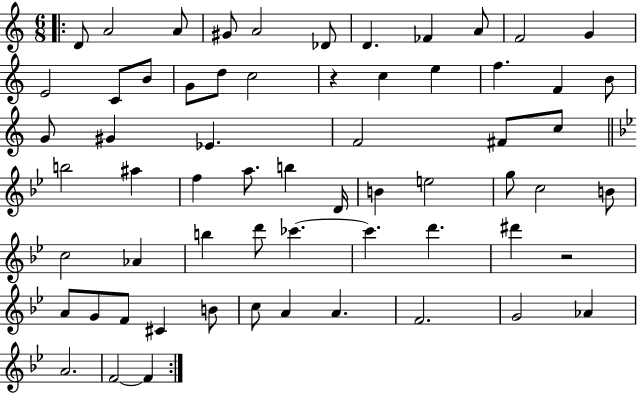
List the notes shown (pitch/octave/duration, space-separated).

D4/e A4/h A4/e G#4/e A4/h Db4/e D4/q. Fb4/q A4/e F4/h G4/q E4/h C4/e B4/e G4/e D5/e C5/h R/q C5/q E5/q F5/q. F4/q B4/e G4/e G#4/q Eb4/q. F4/h F#4/e C5/e B5/h A#5/q F5/q A5/e. B5/q D4/s B4/q E5/h G5/e C5/h B4/e C5/h Ab4/q B5/q D6/e Cb6/q. Cb6/q. D6/q. D#6/q R/h A4/e G4/e F4/e C#4/q B4/e C5/e A4/q A4/q. F4/h. G4/h Ab4/q A4/h. F4/h F4/q